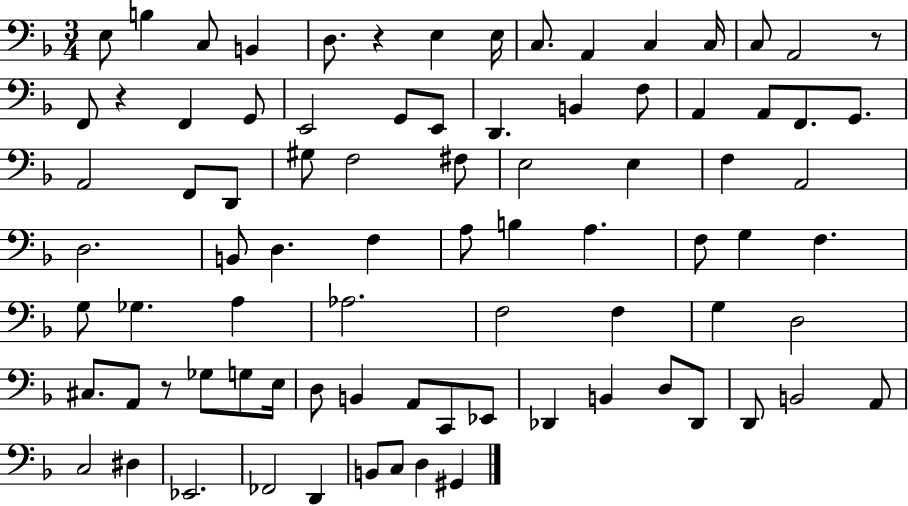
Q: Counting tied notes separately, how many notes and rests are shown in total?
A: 84